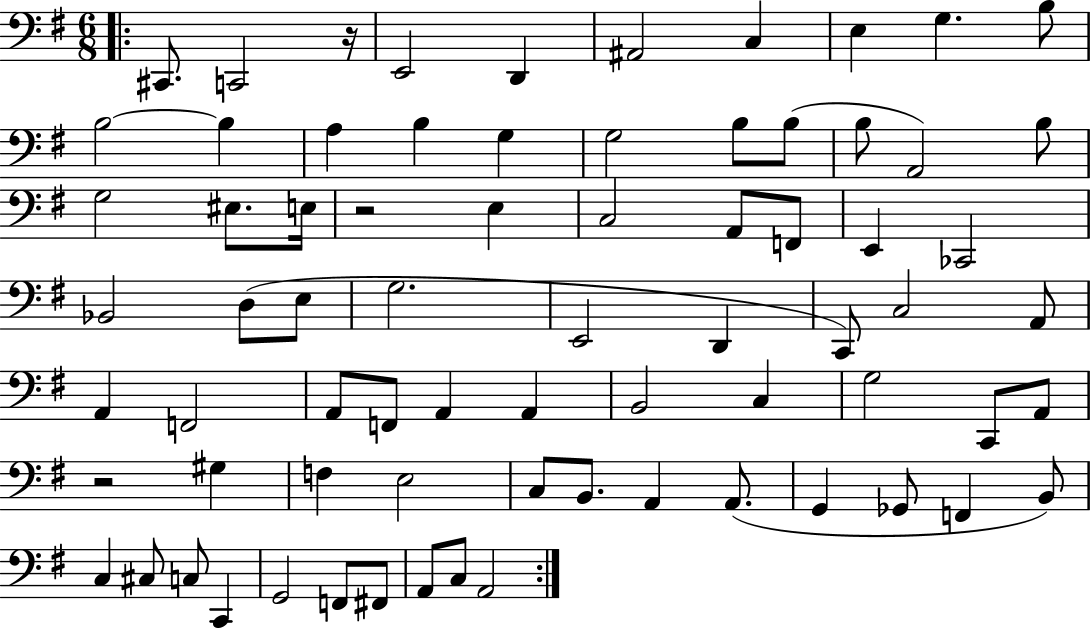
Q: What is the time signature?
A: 6/8